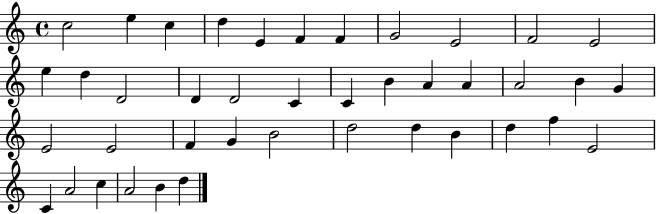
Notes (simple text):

C5/h E5/q C5/q D5/q E4/q F4/q F4/q G4/h E4/h F4/h E4/h E5/q D5/q D4/h D4/q D4/h C4/q C4/q B4/q A4/q A4/q A4/h B4/q G4/q E4/h E4/h F4/q G4/q B4/h D5/h D5/q B4/q D5/q F5/q E4/h C4/q A4/h C5/q A4/h B4/q D5/q